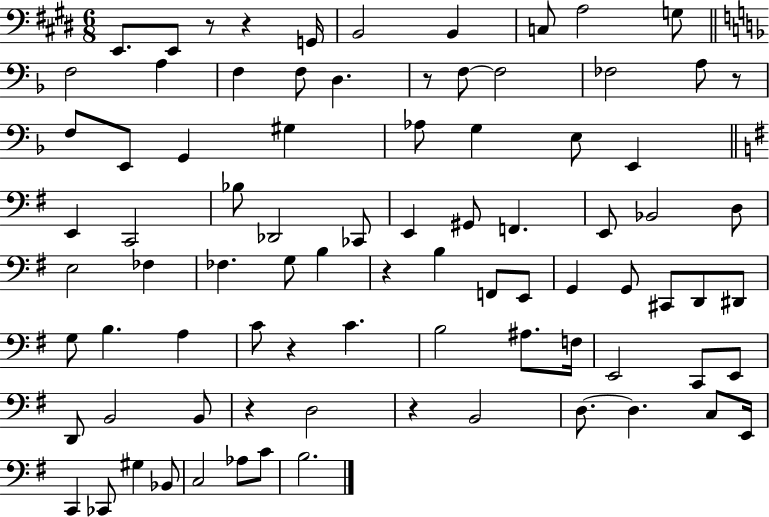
{
  \clef bass
  \numericTimeSignature
  \time 6/8
  \key e \major
  e,8. e,8 r8 r4 g,16 | b,2 b,4 | c8 a2 g8 | \bar "||" \break \key f \major f2 a4 | f4 f8 d4. | r8 f8~ f2 | fes2 a8 r8 | \break f8 e,8 g,4 gis4 | aes8 g4 e8 e,4 | \bar "||" \break \key e \minor e,4 c,2 | bes8 des,2 ces,8 | e,4 gis,8 f,4. | e,8 bes,2 d8 | \break e2 fes4 | fes4. g8 b4 | r4 b4 f,8 e,8 | g,4 g,8 cis,8 d,8 dis,8 | \break g8 b4. a4 | c'8 r4 c'4. | b2 ais8. f16 | e,2 c,8 e,8 | \break d,8 b,2 b,8 | r4 d2 | r4 b,2 | d8.~ d4. c8 e,16 | \break c,4 ces,8 gis4 bes,8 | c2 aes8 c'8 | b2. | \bar "|."
}